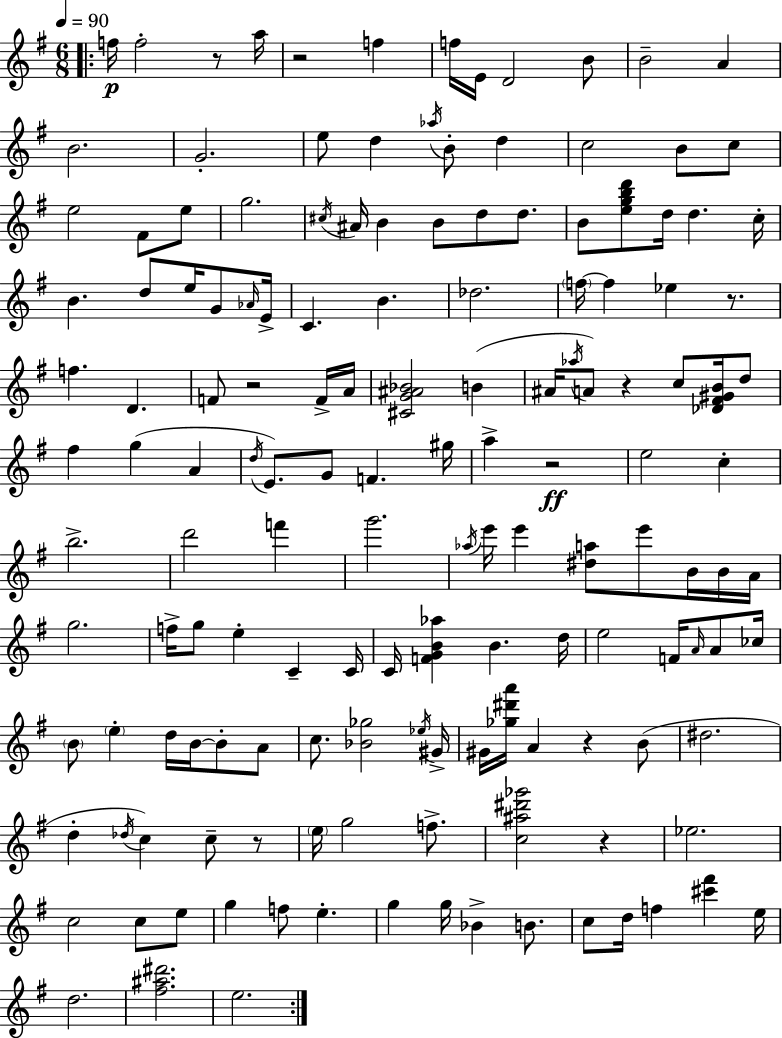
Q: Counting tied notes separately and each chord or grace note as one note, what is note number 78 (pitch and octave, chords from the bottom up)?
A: E6